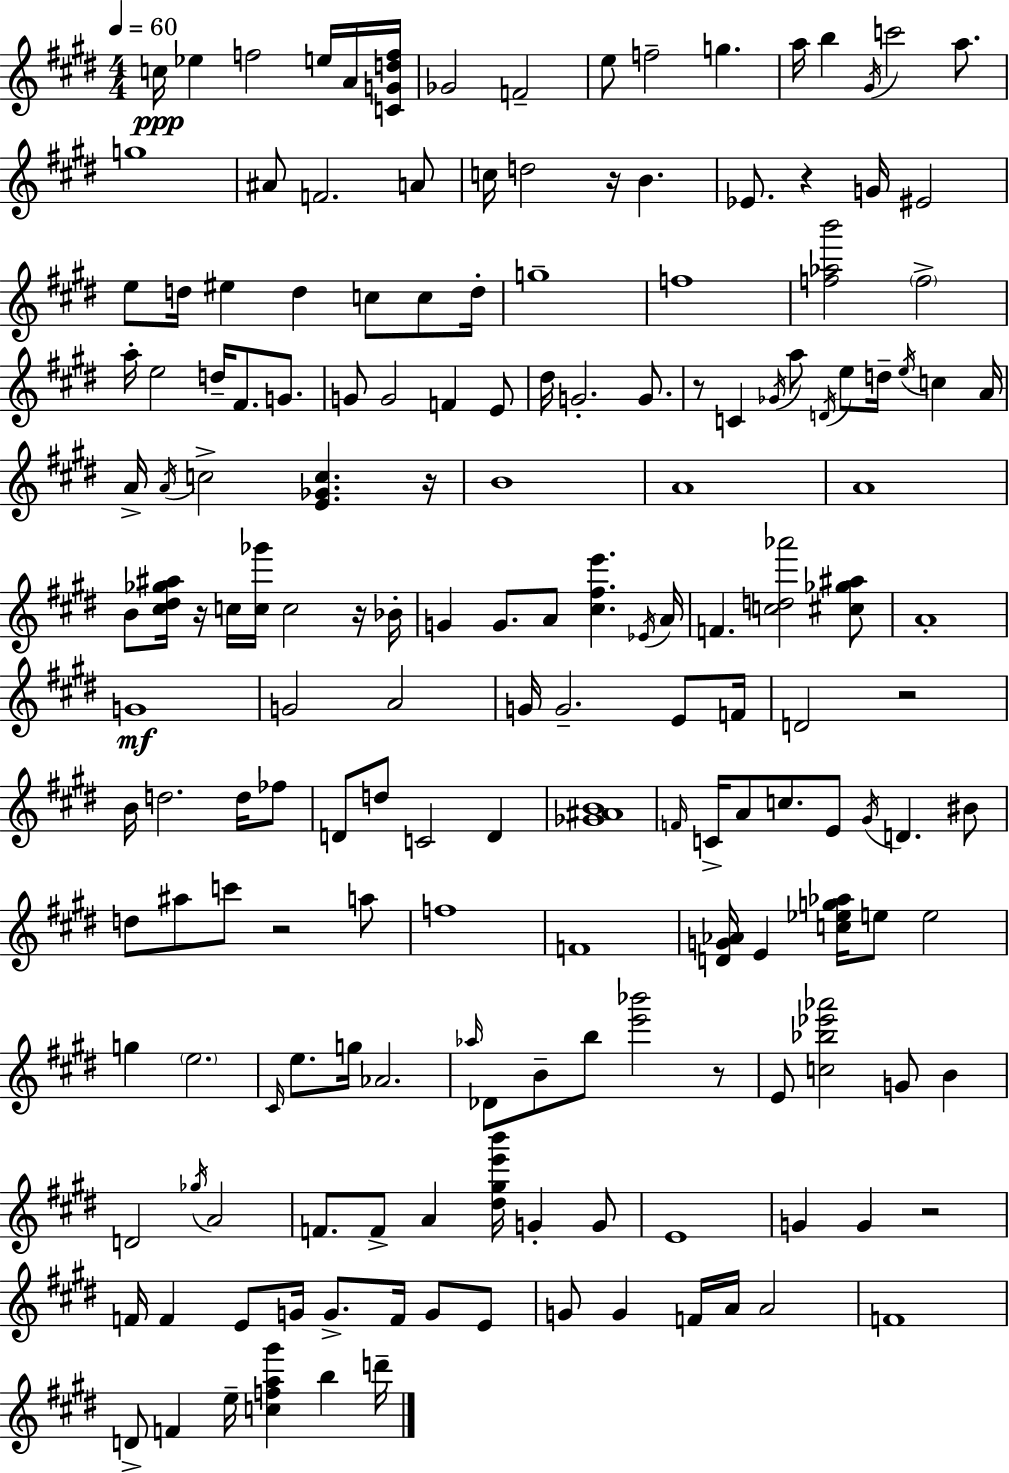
X:1
T:
M:4/4
L:1/8
Q:1/4=60
K:E
!ppp!=c/2 _e2 =f4 =e/2 A/2 [=C=G=d=f]/2 | _G4 !tenuto!=F4 | e !tenuto!=f4 =g3 | a/2 b2 {/G/2} =c'4 a3/2 |
=g8 | ^A =F6 =A | =c/2 =d4 z/2 B3 | _E3/2 z2 =G/2 ^E4 |
e =d/2 ^e2 =d2 =c =c .=d/2 | !tenuto!=g8 | =f8 | [=f_ab']4 !accent!=f4 |
.a/2 e4 !tenuto!=d/2 F3/2 =G3/2 | =G =G4 =F2 E | d/2 .=G6 =G3/2 | z =C2 {/_G/2} a {/=D/2} e !tenuto!=d/2 {/e/2} =c2 A/2 |
!accent!A/2 {/A/2} !accent!=c4 [E_G=c]3 z/2 | B8 | A8 | A8 |
B [cd_g^a]/2 z/2 =c/2 [=c_g']/2 =c4 z/2 ._B/2 | =G2 =G3/2 A [cfe']3 {/_E/2} A/2 | =F3 [=c=d_a']4 [^c_g^a] | .A8 |
!mf!=G8 | =G4 A4 | =G/2 !tenuto!=G6 E =F/2 | =D4 z4 |
B/2 =d6 =d/2 _f | =D =d =C4 =D2 | [_G^AB]8 | {=F/2} !accent!=C/2 A =c3/2 E {/G/2} =D3 ^B |
=d ^a =c' z4 =a | =f8 | =F8 | [=D=G_A]/2 E2 [=c_e=g_a]/2 =e =e4 |
=g2 e6 | {C/2} e3/2 =g/2 _A6 | {_a/2} _D !tenuto!B b [e'_b']4 z | E [=c_b_e'_a']4 =G =B2 |
=D4 {/_g/2} A4 | =F3/2 !accent!=F A2 [dge'b']/2 .=G2 =G | E8 | =G2 =G2 z4 |
=F/2 =F2 E =G/2 !accent!=G3/2 =F/2 =G E | =G =G2 =F/2 A/2 A4 | =F8 | !accent!=D =F2 !tenuto!e/2 [=c=fag']2 b2 !tenuto!=d'/2 |]